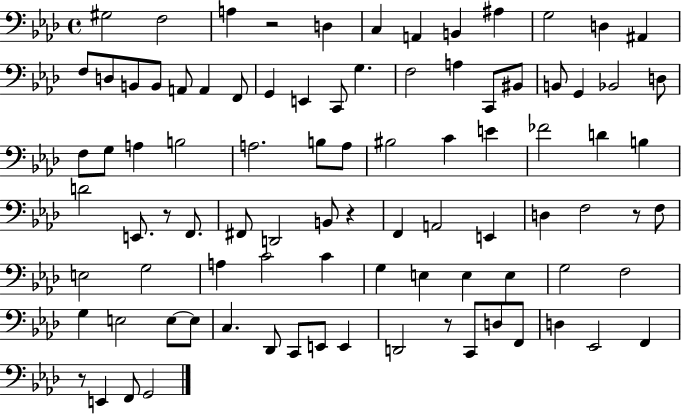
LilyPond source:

{
  \clef bass
  \time 4/4
  \defaultTimeSignature
  \key aes \major
  gis2 f2 | a4 r2 d4 | c4 a,4 b,4 ais4 | g2 d4 ais,4 | \break f8 d8 b,8 b,8 a,8 a,4 f,8 | g,4 e,4 c,8 g4. | f2 a4 c,8 bis,8 | b,8 g,4 bes,2 d8 | \break f8 g8 a4 b2 | a2. b8 a8 | bis2 c'4 e'4 | fes'2 d'4 b4 | \break d'2 e,8. r8 f,8. | fis,8 d,2 b,8 r4 | f,4 a,2 e,4 | d4 f2 r8 f8 | \break e2 g2 | a4 c'2 c'4 | g4 e4 e4 e4 | g2 f2 | \break g4 e2 e8~ e8 | c4. des,8 c,8 e,8 e,4 | d,2 r8 c,8 d8 f,8 | d4 ees,2 f,4 | \break r8 e,4 f,8 g,2 | \bar "|."
}